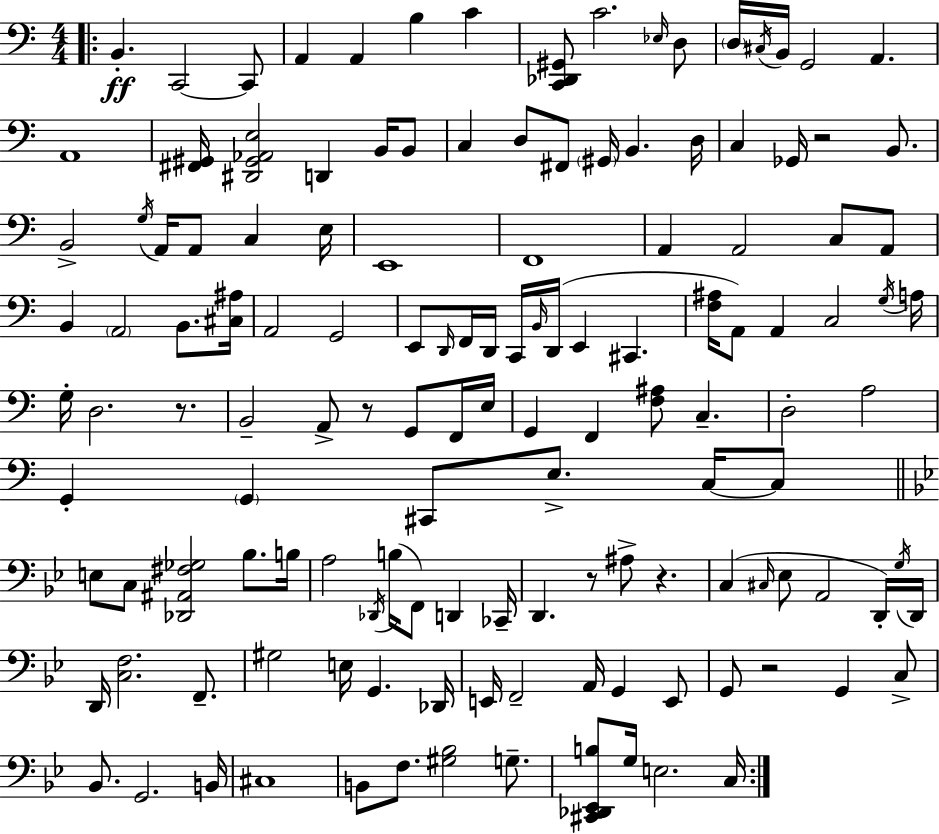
X:1
T:
M:4/4
L:1/8
K:Am clef=bass
|: !ff!.B,,3 C,,4- C,, | A,,2 A,,2 B,2 C2 | [C,,_D,,^G,,] C6 {_E,/2} =D, | D,/2 {/^C,/2} B,,/2 G,,4 A,,3 |
A,,8 | [^F,,^G,,]/2 [^D,,^G,,_A,,E,]4 =D,,2 B,,/2 B,, | C,2 D, ^F,, ^G,,/2 B,,3 D,/2 | C,2 _G,,/2 z4 B,,3/2 |
!accent!B,,4 {/G,/2} A,,/2 A,, C,2 E,/2 | E,,8 | F,,8 | A,,2 A,,4 C, A,, |
B,,2 A,,4 B,,3/2 [^C,^A,]/2 | A,,4 G,,4 | E,, {D,,/2} F,,/2 D,,/2 C,,/2 {B,,/2} (D,,/2 E,,2 ^C,,3 | [F,^A,]/2 =A,,) =A,,2 C,4 {/G,/2} =A,/2 |
.G,/2 D,6 z3/2 | !tenuto!B,,4 !accent!A,, z G,, F,,/2 E,/2 | G,,2 F,,2 [F,^A,] !tenuto!C,3 | .D,4 A,4 |
.G,,2 G,,2 ^C,, !accent!E,3/2 =C,/2- =C, ||
K:Bb clef=bass
=E, C, [_D,,^A,,^F,_G,]4 B,3/2 =B,/2 | A,4 {/_D,,/2} (=B,/2 F,,) =D,,2 !tenuto!_C,,/2 | D,,3 z !accent!^A, z3 | (C,2 {^C,/2} E, A,,4 .D,,/2) {/G,/2} D,,/2 |
D,,/2 [C,F,]6 !tenuto!F,,3/2 | ^G,4 =E,/2 =G,,3 _D,,/2 | =E,,/2 !tenuto!F,,4 A,,/2 G,,2 =E,, | G,, z4 G,,2 !accent!C, |
B,,3/2 G,,6 =B,,/2 | ^C,8 | =B,, F,3/2 [^G,_B,]4 !tenuto!=G,3/2 | [^C,,_D,,E,,=B,] G,/2 =E,6 =C,/2 :|